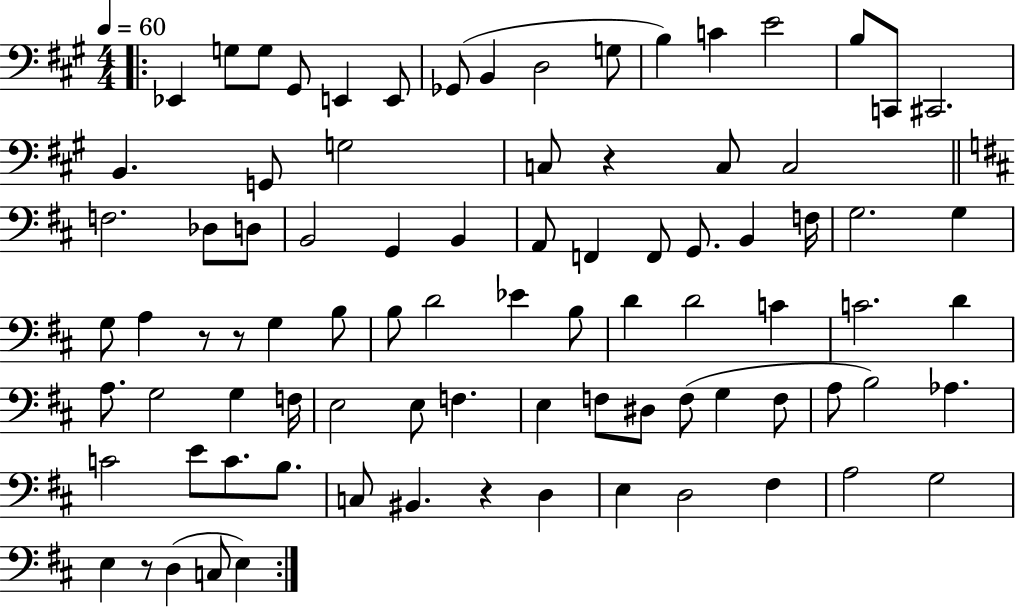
Eb2/q G3/e G3/e G#2/e E2/q E2/e Gb2/e B2/q D3/h G3/e B3/q C4/q E4/h B3/e C2/e C#2/h. B2/q. G2/e G3/h C3/e R/q C3/e C3/h F3/h. Db3/e D3/e B2/h G2/q B2/q A2/e F2/q F2/e G2/e. B2/q F3/s G3/h. G3/q G3/e A3/q R/e R/e G3/q B3/e B3/e D4/h Eb4/q B3/e D4/q D4/h C4/q C4/h. D4/q A3/e. G3/h G3/q F3/s E3/h E3/e F3/q. E3/q F3/e D#3/e F3/e G3/q F3/e A3/e B3/h Ab3/q. C4/h E4/e C4/e. B3/e. C3/e B#2/q. R/q D3/q E3/q D3/h F#3/q A3/h G3/h E3/q R/e D3/q C3/e E3/q